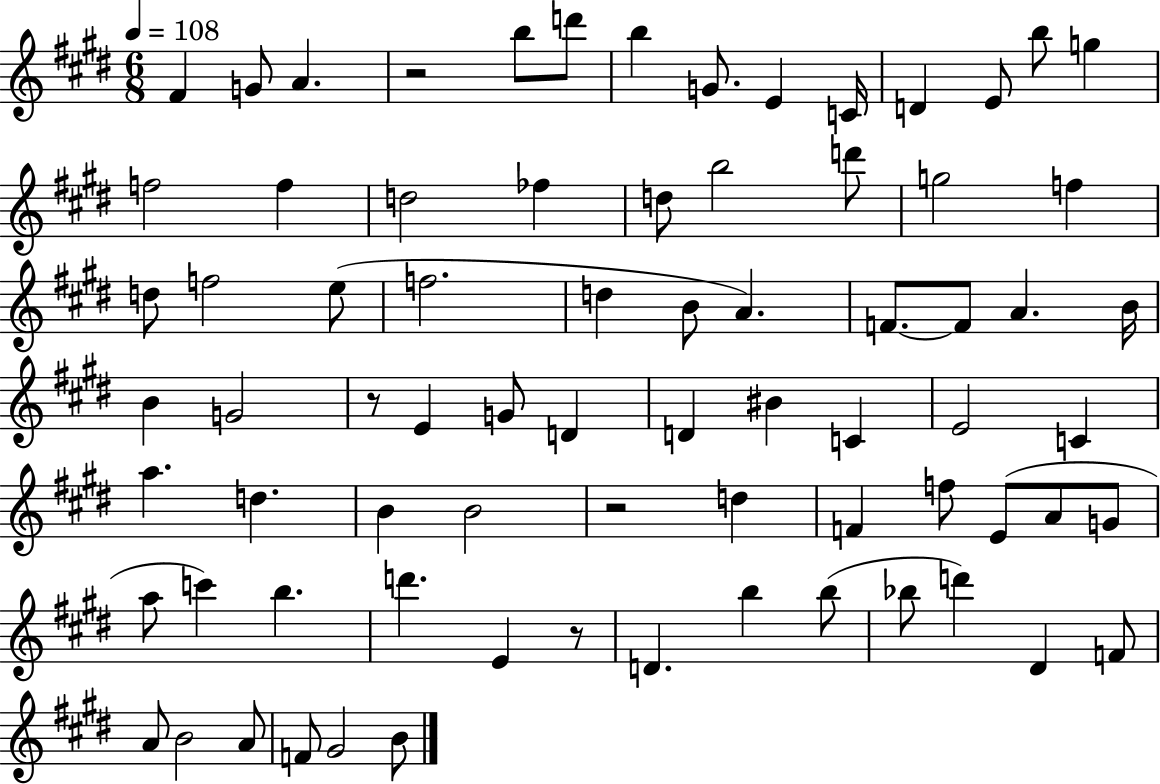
{
  \clef treble
  \numericTimeSignature
  \time 6/8
  \key e \major
  \tempo 4 = 108
  fis'4 g'8 a'4. | r2 b''8 d'''8 | b''4 g'8. e'4 c'16 | d'4 e'8 b''8 g''4 | \break f''2 f''4 | d''2 fes''4 | d''8 b''2 d'''8 | g''2 f''4 | \break d''8 f''2 e''8( | f''2. | d''4 b'8 a'4.) | f'8.~ f'8 a'4. b'16 | \break b'4 g'2 | r8 e'4 g'8 d'4 | d'4 bis'4 c'4 | e'2 c'4 | \break a''4. d''4. | b'4 b'2 | r2 d''4 | f'4 f''8 e'8( a'8 g'8 | \break a''8 c'''4) b''4. | d'''4. e'4 r8 | d'4. b''4 b''8( | bes''8 d'''4) dis'4 f'8 | \break a'8 b'2 a'8 | f'8 gis'2 b'8 | \bar "|."
}